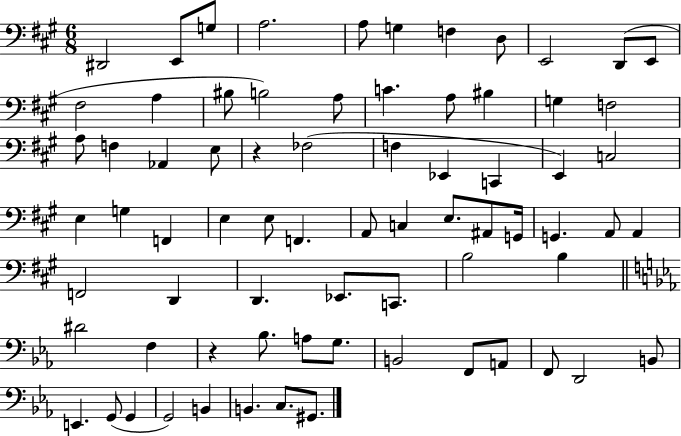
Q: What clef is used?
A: bass